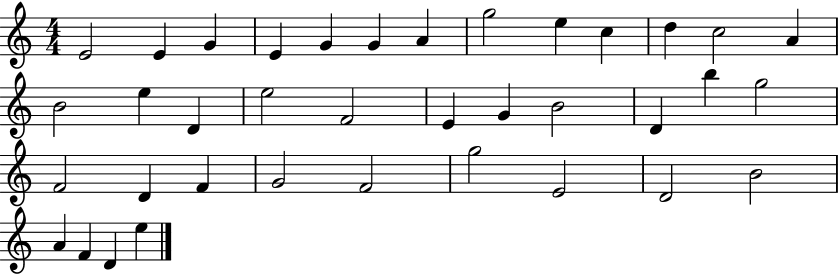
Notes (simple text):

E4/h E4/q G4/q E4/q G4/q G4/q A4/q G5/h E5/q C5/q D5/q C5/h A4/q B4/h E5/q D4/q E5/h F4/h E4/q G4/q B4/h D4/q B5/q G5/h F4/h D4/q F4/q G4/h F4/h G5/h E4/h D4/h B4/h A4/q F4/q D4/q E5/q